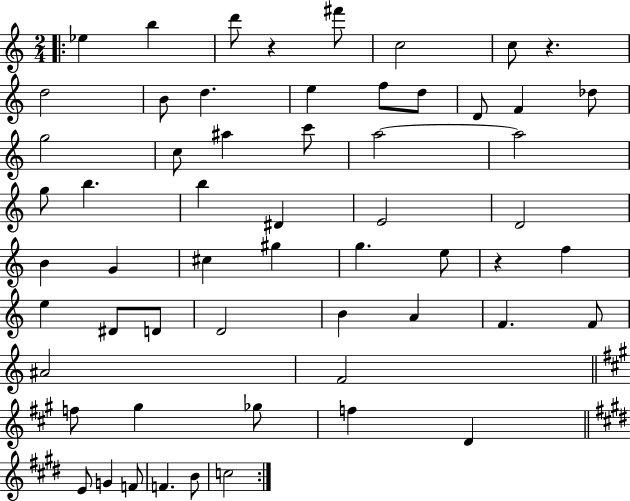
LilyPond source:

{
  \clef treble
  \numericTimeSignature
  \time 2/4
  \key c \major
  \repeat volta 2 { \bar ".|:" ees''4 b''4 | d'''8 r4 fis'''8 | c''2 | c''8 r4. | \break d''2 | b'8 d''4. | e''4 f''8 d''8 | d'8 f'4 des''8 | \break g''2 | c''8 ais''4 c'''8 | a''2~ | a''2 | \break g''8 b''4. | b''4 dis'4 | e'2 | d'2 | \break b'4 g'4 | cis''4 gis''4 | g''4. e''8 | r4 f''4 | \break e''4 dis'8 d'8 | d'2 | b'4 a'4 | f'4. f'8 | \break ais'2 | f'2 | \bar "||" \break \key a \major f''8 gis''4 ges''8 | f''4 d'4 | \bar "||" \break \key e \major e'8 g'4 f'8 | f'4. b'8 | c''2 | }
}